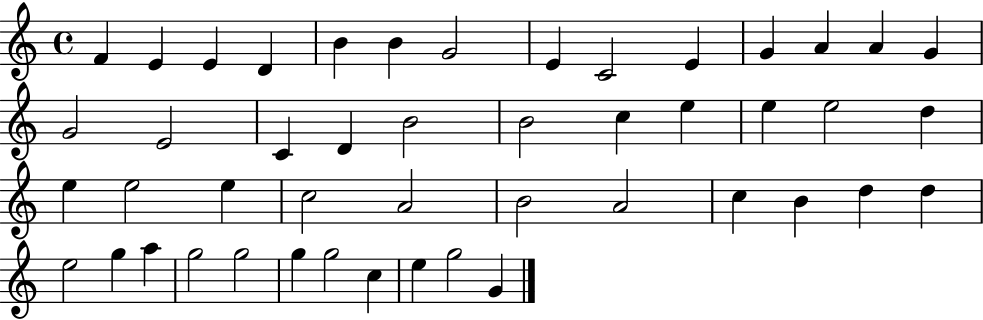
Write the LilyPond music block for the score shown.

{
  \clef treble
  \time 4/4
  \defaultTimeSignature
  \key c \major
  f'4 e'4 e'4 d'4 | b'4 b'4 g'2 | e'4 c'2 e'4 | g'4 a'4 a'4 g'4 | \break g'2 e'2 | c'4 d'4 b'2 | b'2 c''4 e''4 | e''4 e''2 d''4 | \break e''4 e''2 e''4 | c''2 a'2 | b'2 a'2 | c''4 b'4 d''4 d''4 | \break e''2 g''4 a''4 | g''2 g''2 | g''4 g''2 c''4 | e''4 g''2 g'4 | \break \bar "|."
}